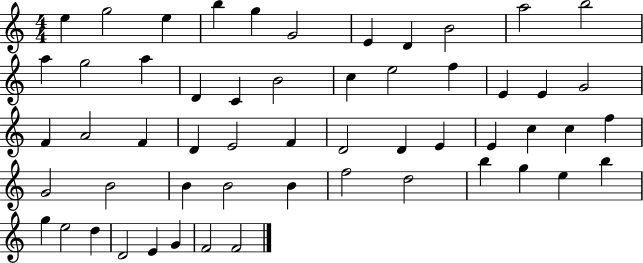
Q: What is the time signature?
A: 4/4